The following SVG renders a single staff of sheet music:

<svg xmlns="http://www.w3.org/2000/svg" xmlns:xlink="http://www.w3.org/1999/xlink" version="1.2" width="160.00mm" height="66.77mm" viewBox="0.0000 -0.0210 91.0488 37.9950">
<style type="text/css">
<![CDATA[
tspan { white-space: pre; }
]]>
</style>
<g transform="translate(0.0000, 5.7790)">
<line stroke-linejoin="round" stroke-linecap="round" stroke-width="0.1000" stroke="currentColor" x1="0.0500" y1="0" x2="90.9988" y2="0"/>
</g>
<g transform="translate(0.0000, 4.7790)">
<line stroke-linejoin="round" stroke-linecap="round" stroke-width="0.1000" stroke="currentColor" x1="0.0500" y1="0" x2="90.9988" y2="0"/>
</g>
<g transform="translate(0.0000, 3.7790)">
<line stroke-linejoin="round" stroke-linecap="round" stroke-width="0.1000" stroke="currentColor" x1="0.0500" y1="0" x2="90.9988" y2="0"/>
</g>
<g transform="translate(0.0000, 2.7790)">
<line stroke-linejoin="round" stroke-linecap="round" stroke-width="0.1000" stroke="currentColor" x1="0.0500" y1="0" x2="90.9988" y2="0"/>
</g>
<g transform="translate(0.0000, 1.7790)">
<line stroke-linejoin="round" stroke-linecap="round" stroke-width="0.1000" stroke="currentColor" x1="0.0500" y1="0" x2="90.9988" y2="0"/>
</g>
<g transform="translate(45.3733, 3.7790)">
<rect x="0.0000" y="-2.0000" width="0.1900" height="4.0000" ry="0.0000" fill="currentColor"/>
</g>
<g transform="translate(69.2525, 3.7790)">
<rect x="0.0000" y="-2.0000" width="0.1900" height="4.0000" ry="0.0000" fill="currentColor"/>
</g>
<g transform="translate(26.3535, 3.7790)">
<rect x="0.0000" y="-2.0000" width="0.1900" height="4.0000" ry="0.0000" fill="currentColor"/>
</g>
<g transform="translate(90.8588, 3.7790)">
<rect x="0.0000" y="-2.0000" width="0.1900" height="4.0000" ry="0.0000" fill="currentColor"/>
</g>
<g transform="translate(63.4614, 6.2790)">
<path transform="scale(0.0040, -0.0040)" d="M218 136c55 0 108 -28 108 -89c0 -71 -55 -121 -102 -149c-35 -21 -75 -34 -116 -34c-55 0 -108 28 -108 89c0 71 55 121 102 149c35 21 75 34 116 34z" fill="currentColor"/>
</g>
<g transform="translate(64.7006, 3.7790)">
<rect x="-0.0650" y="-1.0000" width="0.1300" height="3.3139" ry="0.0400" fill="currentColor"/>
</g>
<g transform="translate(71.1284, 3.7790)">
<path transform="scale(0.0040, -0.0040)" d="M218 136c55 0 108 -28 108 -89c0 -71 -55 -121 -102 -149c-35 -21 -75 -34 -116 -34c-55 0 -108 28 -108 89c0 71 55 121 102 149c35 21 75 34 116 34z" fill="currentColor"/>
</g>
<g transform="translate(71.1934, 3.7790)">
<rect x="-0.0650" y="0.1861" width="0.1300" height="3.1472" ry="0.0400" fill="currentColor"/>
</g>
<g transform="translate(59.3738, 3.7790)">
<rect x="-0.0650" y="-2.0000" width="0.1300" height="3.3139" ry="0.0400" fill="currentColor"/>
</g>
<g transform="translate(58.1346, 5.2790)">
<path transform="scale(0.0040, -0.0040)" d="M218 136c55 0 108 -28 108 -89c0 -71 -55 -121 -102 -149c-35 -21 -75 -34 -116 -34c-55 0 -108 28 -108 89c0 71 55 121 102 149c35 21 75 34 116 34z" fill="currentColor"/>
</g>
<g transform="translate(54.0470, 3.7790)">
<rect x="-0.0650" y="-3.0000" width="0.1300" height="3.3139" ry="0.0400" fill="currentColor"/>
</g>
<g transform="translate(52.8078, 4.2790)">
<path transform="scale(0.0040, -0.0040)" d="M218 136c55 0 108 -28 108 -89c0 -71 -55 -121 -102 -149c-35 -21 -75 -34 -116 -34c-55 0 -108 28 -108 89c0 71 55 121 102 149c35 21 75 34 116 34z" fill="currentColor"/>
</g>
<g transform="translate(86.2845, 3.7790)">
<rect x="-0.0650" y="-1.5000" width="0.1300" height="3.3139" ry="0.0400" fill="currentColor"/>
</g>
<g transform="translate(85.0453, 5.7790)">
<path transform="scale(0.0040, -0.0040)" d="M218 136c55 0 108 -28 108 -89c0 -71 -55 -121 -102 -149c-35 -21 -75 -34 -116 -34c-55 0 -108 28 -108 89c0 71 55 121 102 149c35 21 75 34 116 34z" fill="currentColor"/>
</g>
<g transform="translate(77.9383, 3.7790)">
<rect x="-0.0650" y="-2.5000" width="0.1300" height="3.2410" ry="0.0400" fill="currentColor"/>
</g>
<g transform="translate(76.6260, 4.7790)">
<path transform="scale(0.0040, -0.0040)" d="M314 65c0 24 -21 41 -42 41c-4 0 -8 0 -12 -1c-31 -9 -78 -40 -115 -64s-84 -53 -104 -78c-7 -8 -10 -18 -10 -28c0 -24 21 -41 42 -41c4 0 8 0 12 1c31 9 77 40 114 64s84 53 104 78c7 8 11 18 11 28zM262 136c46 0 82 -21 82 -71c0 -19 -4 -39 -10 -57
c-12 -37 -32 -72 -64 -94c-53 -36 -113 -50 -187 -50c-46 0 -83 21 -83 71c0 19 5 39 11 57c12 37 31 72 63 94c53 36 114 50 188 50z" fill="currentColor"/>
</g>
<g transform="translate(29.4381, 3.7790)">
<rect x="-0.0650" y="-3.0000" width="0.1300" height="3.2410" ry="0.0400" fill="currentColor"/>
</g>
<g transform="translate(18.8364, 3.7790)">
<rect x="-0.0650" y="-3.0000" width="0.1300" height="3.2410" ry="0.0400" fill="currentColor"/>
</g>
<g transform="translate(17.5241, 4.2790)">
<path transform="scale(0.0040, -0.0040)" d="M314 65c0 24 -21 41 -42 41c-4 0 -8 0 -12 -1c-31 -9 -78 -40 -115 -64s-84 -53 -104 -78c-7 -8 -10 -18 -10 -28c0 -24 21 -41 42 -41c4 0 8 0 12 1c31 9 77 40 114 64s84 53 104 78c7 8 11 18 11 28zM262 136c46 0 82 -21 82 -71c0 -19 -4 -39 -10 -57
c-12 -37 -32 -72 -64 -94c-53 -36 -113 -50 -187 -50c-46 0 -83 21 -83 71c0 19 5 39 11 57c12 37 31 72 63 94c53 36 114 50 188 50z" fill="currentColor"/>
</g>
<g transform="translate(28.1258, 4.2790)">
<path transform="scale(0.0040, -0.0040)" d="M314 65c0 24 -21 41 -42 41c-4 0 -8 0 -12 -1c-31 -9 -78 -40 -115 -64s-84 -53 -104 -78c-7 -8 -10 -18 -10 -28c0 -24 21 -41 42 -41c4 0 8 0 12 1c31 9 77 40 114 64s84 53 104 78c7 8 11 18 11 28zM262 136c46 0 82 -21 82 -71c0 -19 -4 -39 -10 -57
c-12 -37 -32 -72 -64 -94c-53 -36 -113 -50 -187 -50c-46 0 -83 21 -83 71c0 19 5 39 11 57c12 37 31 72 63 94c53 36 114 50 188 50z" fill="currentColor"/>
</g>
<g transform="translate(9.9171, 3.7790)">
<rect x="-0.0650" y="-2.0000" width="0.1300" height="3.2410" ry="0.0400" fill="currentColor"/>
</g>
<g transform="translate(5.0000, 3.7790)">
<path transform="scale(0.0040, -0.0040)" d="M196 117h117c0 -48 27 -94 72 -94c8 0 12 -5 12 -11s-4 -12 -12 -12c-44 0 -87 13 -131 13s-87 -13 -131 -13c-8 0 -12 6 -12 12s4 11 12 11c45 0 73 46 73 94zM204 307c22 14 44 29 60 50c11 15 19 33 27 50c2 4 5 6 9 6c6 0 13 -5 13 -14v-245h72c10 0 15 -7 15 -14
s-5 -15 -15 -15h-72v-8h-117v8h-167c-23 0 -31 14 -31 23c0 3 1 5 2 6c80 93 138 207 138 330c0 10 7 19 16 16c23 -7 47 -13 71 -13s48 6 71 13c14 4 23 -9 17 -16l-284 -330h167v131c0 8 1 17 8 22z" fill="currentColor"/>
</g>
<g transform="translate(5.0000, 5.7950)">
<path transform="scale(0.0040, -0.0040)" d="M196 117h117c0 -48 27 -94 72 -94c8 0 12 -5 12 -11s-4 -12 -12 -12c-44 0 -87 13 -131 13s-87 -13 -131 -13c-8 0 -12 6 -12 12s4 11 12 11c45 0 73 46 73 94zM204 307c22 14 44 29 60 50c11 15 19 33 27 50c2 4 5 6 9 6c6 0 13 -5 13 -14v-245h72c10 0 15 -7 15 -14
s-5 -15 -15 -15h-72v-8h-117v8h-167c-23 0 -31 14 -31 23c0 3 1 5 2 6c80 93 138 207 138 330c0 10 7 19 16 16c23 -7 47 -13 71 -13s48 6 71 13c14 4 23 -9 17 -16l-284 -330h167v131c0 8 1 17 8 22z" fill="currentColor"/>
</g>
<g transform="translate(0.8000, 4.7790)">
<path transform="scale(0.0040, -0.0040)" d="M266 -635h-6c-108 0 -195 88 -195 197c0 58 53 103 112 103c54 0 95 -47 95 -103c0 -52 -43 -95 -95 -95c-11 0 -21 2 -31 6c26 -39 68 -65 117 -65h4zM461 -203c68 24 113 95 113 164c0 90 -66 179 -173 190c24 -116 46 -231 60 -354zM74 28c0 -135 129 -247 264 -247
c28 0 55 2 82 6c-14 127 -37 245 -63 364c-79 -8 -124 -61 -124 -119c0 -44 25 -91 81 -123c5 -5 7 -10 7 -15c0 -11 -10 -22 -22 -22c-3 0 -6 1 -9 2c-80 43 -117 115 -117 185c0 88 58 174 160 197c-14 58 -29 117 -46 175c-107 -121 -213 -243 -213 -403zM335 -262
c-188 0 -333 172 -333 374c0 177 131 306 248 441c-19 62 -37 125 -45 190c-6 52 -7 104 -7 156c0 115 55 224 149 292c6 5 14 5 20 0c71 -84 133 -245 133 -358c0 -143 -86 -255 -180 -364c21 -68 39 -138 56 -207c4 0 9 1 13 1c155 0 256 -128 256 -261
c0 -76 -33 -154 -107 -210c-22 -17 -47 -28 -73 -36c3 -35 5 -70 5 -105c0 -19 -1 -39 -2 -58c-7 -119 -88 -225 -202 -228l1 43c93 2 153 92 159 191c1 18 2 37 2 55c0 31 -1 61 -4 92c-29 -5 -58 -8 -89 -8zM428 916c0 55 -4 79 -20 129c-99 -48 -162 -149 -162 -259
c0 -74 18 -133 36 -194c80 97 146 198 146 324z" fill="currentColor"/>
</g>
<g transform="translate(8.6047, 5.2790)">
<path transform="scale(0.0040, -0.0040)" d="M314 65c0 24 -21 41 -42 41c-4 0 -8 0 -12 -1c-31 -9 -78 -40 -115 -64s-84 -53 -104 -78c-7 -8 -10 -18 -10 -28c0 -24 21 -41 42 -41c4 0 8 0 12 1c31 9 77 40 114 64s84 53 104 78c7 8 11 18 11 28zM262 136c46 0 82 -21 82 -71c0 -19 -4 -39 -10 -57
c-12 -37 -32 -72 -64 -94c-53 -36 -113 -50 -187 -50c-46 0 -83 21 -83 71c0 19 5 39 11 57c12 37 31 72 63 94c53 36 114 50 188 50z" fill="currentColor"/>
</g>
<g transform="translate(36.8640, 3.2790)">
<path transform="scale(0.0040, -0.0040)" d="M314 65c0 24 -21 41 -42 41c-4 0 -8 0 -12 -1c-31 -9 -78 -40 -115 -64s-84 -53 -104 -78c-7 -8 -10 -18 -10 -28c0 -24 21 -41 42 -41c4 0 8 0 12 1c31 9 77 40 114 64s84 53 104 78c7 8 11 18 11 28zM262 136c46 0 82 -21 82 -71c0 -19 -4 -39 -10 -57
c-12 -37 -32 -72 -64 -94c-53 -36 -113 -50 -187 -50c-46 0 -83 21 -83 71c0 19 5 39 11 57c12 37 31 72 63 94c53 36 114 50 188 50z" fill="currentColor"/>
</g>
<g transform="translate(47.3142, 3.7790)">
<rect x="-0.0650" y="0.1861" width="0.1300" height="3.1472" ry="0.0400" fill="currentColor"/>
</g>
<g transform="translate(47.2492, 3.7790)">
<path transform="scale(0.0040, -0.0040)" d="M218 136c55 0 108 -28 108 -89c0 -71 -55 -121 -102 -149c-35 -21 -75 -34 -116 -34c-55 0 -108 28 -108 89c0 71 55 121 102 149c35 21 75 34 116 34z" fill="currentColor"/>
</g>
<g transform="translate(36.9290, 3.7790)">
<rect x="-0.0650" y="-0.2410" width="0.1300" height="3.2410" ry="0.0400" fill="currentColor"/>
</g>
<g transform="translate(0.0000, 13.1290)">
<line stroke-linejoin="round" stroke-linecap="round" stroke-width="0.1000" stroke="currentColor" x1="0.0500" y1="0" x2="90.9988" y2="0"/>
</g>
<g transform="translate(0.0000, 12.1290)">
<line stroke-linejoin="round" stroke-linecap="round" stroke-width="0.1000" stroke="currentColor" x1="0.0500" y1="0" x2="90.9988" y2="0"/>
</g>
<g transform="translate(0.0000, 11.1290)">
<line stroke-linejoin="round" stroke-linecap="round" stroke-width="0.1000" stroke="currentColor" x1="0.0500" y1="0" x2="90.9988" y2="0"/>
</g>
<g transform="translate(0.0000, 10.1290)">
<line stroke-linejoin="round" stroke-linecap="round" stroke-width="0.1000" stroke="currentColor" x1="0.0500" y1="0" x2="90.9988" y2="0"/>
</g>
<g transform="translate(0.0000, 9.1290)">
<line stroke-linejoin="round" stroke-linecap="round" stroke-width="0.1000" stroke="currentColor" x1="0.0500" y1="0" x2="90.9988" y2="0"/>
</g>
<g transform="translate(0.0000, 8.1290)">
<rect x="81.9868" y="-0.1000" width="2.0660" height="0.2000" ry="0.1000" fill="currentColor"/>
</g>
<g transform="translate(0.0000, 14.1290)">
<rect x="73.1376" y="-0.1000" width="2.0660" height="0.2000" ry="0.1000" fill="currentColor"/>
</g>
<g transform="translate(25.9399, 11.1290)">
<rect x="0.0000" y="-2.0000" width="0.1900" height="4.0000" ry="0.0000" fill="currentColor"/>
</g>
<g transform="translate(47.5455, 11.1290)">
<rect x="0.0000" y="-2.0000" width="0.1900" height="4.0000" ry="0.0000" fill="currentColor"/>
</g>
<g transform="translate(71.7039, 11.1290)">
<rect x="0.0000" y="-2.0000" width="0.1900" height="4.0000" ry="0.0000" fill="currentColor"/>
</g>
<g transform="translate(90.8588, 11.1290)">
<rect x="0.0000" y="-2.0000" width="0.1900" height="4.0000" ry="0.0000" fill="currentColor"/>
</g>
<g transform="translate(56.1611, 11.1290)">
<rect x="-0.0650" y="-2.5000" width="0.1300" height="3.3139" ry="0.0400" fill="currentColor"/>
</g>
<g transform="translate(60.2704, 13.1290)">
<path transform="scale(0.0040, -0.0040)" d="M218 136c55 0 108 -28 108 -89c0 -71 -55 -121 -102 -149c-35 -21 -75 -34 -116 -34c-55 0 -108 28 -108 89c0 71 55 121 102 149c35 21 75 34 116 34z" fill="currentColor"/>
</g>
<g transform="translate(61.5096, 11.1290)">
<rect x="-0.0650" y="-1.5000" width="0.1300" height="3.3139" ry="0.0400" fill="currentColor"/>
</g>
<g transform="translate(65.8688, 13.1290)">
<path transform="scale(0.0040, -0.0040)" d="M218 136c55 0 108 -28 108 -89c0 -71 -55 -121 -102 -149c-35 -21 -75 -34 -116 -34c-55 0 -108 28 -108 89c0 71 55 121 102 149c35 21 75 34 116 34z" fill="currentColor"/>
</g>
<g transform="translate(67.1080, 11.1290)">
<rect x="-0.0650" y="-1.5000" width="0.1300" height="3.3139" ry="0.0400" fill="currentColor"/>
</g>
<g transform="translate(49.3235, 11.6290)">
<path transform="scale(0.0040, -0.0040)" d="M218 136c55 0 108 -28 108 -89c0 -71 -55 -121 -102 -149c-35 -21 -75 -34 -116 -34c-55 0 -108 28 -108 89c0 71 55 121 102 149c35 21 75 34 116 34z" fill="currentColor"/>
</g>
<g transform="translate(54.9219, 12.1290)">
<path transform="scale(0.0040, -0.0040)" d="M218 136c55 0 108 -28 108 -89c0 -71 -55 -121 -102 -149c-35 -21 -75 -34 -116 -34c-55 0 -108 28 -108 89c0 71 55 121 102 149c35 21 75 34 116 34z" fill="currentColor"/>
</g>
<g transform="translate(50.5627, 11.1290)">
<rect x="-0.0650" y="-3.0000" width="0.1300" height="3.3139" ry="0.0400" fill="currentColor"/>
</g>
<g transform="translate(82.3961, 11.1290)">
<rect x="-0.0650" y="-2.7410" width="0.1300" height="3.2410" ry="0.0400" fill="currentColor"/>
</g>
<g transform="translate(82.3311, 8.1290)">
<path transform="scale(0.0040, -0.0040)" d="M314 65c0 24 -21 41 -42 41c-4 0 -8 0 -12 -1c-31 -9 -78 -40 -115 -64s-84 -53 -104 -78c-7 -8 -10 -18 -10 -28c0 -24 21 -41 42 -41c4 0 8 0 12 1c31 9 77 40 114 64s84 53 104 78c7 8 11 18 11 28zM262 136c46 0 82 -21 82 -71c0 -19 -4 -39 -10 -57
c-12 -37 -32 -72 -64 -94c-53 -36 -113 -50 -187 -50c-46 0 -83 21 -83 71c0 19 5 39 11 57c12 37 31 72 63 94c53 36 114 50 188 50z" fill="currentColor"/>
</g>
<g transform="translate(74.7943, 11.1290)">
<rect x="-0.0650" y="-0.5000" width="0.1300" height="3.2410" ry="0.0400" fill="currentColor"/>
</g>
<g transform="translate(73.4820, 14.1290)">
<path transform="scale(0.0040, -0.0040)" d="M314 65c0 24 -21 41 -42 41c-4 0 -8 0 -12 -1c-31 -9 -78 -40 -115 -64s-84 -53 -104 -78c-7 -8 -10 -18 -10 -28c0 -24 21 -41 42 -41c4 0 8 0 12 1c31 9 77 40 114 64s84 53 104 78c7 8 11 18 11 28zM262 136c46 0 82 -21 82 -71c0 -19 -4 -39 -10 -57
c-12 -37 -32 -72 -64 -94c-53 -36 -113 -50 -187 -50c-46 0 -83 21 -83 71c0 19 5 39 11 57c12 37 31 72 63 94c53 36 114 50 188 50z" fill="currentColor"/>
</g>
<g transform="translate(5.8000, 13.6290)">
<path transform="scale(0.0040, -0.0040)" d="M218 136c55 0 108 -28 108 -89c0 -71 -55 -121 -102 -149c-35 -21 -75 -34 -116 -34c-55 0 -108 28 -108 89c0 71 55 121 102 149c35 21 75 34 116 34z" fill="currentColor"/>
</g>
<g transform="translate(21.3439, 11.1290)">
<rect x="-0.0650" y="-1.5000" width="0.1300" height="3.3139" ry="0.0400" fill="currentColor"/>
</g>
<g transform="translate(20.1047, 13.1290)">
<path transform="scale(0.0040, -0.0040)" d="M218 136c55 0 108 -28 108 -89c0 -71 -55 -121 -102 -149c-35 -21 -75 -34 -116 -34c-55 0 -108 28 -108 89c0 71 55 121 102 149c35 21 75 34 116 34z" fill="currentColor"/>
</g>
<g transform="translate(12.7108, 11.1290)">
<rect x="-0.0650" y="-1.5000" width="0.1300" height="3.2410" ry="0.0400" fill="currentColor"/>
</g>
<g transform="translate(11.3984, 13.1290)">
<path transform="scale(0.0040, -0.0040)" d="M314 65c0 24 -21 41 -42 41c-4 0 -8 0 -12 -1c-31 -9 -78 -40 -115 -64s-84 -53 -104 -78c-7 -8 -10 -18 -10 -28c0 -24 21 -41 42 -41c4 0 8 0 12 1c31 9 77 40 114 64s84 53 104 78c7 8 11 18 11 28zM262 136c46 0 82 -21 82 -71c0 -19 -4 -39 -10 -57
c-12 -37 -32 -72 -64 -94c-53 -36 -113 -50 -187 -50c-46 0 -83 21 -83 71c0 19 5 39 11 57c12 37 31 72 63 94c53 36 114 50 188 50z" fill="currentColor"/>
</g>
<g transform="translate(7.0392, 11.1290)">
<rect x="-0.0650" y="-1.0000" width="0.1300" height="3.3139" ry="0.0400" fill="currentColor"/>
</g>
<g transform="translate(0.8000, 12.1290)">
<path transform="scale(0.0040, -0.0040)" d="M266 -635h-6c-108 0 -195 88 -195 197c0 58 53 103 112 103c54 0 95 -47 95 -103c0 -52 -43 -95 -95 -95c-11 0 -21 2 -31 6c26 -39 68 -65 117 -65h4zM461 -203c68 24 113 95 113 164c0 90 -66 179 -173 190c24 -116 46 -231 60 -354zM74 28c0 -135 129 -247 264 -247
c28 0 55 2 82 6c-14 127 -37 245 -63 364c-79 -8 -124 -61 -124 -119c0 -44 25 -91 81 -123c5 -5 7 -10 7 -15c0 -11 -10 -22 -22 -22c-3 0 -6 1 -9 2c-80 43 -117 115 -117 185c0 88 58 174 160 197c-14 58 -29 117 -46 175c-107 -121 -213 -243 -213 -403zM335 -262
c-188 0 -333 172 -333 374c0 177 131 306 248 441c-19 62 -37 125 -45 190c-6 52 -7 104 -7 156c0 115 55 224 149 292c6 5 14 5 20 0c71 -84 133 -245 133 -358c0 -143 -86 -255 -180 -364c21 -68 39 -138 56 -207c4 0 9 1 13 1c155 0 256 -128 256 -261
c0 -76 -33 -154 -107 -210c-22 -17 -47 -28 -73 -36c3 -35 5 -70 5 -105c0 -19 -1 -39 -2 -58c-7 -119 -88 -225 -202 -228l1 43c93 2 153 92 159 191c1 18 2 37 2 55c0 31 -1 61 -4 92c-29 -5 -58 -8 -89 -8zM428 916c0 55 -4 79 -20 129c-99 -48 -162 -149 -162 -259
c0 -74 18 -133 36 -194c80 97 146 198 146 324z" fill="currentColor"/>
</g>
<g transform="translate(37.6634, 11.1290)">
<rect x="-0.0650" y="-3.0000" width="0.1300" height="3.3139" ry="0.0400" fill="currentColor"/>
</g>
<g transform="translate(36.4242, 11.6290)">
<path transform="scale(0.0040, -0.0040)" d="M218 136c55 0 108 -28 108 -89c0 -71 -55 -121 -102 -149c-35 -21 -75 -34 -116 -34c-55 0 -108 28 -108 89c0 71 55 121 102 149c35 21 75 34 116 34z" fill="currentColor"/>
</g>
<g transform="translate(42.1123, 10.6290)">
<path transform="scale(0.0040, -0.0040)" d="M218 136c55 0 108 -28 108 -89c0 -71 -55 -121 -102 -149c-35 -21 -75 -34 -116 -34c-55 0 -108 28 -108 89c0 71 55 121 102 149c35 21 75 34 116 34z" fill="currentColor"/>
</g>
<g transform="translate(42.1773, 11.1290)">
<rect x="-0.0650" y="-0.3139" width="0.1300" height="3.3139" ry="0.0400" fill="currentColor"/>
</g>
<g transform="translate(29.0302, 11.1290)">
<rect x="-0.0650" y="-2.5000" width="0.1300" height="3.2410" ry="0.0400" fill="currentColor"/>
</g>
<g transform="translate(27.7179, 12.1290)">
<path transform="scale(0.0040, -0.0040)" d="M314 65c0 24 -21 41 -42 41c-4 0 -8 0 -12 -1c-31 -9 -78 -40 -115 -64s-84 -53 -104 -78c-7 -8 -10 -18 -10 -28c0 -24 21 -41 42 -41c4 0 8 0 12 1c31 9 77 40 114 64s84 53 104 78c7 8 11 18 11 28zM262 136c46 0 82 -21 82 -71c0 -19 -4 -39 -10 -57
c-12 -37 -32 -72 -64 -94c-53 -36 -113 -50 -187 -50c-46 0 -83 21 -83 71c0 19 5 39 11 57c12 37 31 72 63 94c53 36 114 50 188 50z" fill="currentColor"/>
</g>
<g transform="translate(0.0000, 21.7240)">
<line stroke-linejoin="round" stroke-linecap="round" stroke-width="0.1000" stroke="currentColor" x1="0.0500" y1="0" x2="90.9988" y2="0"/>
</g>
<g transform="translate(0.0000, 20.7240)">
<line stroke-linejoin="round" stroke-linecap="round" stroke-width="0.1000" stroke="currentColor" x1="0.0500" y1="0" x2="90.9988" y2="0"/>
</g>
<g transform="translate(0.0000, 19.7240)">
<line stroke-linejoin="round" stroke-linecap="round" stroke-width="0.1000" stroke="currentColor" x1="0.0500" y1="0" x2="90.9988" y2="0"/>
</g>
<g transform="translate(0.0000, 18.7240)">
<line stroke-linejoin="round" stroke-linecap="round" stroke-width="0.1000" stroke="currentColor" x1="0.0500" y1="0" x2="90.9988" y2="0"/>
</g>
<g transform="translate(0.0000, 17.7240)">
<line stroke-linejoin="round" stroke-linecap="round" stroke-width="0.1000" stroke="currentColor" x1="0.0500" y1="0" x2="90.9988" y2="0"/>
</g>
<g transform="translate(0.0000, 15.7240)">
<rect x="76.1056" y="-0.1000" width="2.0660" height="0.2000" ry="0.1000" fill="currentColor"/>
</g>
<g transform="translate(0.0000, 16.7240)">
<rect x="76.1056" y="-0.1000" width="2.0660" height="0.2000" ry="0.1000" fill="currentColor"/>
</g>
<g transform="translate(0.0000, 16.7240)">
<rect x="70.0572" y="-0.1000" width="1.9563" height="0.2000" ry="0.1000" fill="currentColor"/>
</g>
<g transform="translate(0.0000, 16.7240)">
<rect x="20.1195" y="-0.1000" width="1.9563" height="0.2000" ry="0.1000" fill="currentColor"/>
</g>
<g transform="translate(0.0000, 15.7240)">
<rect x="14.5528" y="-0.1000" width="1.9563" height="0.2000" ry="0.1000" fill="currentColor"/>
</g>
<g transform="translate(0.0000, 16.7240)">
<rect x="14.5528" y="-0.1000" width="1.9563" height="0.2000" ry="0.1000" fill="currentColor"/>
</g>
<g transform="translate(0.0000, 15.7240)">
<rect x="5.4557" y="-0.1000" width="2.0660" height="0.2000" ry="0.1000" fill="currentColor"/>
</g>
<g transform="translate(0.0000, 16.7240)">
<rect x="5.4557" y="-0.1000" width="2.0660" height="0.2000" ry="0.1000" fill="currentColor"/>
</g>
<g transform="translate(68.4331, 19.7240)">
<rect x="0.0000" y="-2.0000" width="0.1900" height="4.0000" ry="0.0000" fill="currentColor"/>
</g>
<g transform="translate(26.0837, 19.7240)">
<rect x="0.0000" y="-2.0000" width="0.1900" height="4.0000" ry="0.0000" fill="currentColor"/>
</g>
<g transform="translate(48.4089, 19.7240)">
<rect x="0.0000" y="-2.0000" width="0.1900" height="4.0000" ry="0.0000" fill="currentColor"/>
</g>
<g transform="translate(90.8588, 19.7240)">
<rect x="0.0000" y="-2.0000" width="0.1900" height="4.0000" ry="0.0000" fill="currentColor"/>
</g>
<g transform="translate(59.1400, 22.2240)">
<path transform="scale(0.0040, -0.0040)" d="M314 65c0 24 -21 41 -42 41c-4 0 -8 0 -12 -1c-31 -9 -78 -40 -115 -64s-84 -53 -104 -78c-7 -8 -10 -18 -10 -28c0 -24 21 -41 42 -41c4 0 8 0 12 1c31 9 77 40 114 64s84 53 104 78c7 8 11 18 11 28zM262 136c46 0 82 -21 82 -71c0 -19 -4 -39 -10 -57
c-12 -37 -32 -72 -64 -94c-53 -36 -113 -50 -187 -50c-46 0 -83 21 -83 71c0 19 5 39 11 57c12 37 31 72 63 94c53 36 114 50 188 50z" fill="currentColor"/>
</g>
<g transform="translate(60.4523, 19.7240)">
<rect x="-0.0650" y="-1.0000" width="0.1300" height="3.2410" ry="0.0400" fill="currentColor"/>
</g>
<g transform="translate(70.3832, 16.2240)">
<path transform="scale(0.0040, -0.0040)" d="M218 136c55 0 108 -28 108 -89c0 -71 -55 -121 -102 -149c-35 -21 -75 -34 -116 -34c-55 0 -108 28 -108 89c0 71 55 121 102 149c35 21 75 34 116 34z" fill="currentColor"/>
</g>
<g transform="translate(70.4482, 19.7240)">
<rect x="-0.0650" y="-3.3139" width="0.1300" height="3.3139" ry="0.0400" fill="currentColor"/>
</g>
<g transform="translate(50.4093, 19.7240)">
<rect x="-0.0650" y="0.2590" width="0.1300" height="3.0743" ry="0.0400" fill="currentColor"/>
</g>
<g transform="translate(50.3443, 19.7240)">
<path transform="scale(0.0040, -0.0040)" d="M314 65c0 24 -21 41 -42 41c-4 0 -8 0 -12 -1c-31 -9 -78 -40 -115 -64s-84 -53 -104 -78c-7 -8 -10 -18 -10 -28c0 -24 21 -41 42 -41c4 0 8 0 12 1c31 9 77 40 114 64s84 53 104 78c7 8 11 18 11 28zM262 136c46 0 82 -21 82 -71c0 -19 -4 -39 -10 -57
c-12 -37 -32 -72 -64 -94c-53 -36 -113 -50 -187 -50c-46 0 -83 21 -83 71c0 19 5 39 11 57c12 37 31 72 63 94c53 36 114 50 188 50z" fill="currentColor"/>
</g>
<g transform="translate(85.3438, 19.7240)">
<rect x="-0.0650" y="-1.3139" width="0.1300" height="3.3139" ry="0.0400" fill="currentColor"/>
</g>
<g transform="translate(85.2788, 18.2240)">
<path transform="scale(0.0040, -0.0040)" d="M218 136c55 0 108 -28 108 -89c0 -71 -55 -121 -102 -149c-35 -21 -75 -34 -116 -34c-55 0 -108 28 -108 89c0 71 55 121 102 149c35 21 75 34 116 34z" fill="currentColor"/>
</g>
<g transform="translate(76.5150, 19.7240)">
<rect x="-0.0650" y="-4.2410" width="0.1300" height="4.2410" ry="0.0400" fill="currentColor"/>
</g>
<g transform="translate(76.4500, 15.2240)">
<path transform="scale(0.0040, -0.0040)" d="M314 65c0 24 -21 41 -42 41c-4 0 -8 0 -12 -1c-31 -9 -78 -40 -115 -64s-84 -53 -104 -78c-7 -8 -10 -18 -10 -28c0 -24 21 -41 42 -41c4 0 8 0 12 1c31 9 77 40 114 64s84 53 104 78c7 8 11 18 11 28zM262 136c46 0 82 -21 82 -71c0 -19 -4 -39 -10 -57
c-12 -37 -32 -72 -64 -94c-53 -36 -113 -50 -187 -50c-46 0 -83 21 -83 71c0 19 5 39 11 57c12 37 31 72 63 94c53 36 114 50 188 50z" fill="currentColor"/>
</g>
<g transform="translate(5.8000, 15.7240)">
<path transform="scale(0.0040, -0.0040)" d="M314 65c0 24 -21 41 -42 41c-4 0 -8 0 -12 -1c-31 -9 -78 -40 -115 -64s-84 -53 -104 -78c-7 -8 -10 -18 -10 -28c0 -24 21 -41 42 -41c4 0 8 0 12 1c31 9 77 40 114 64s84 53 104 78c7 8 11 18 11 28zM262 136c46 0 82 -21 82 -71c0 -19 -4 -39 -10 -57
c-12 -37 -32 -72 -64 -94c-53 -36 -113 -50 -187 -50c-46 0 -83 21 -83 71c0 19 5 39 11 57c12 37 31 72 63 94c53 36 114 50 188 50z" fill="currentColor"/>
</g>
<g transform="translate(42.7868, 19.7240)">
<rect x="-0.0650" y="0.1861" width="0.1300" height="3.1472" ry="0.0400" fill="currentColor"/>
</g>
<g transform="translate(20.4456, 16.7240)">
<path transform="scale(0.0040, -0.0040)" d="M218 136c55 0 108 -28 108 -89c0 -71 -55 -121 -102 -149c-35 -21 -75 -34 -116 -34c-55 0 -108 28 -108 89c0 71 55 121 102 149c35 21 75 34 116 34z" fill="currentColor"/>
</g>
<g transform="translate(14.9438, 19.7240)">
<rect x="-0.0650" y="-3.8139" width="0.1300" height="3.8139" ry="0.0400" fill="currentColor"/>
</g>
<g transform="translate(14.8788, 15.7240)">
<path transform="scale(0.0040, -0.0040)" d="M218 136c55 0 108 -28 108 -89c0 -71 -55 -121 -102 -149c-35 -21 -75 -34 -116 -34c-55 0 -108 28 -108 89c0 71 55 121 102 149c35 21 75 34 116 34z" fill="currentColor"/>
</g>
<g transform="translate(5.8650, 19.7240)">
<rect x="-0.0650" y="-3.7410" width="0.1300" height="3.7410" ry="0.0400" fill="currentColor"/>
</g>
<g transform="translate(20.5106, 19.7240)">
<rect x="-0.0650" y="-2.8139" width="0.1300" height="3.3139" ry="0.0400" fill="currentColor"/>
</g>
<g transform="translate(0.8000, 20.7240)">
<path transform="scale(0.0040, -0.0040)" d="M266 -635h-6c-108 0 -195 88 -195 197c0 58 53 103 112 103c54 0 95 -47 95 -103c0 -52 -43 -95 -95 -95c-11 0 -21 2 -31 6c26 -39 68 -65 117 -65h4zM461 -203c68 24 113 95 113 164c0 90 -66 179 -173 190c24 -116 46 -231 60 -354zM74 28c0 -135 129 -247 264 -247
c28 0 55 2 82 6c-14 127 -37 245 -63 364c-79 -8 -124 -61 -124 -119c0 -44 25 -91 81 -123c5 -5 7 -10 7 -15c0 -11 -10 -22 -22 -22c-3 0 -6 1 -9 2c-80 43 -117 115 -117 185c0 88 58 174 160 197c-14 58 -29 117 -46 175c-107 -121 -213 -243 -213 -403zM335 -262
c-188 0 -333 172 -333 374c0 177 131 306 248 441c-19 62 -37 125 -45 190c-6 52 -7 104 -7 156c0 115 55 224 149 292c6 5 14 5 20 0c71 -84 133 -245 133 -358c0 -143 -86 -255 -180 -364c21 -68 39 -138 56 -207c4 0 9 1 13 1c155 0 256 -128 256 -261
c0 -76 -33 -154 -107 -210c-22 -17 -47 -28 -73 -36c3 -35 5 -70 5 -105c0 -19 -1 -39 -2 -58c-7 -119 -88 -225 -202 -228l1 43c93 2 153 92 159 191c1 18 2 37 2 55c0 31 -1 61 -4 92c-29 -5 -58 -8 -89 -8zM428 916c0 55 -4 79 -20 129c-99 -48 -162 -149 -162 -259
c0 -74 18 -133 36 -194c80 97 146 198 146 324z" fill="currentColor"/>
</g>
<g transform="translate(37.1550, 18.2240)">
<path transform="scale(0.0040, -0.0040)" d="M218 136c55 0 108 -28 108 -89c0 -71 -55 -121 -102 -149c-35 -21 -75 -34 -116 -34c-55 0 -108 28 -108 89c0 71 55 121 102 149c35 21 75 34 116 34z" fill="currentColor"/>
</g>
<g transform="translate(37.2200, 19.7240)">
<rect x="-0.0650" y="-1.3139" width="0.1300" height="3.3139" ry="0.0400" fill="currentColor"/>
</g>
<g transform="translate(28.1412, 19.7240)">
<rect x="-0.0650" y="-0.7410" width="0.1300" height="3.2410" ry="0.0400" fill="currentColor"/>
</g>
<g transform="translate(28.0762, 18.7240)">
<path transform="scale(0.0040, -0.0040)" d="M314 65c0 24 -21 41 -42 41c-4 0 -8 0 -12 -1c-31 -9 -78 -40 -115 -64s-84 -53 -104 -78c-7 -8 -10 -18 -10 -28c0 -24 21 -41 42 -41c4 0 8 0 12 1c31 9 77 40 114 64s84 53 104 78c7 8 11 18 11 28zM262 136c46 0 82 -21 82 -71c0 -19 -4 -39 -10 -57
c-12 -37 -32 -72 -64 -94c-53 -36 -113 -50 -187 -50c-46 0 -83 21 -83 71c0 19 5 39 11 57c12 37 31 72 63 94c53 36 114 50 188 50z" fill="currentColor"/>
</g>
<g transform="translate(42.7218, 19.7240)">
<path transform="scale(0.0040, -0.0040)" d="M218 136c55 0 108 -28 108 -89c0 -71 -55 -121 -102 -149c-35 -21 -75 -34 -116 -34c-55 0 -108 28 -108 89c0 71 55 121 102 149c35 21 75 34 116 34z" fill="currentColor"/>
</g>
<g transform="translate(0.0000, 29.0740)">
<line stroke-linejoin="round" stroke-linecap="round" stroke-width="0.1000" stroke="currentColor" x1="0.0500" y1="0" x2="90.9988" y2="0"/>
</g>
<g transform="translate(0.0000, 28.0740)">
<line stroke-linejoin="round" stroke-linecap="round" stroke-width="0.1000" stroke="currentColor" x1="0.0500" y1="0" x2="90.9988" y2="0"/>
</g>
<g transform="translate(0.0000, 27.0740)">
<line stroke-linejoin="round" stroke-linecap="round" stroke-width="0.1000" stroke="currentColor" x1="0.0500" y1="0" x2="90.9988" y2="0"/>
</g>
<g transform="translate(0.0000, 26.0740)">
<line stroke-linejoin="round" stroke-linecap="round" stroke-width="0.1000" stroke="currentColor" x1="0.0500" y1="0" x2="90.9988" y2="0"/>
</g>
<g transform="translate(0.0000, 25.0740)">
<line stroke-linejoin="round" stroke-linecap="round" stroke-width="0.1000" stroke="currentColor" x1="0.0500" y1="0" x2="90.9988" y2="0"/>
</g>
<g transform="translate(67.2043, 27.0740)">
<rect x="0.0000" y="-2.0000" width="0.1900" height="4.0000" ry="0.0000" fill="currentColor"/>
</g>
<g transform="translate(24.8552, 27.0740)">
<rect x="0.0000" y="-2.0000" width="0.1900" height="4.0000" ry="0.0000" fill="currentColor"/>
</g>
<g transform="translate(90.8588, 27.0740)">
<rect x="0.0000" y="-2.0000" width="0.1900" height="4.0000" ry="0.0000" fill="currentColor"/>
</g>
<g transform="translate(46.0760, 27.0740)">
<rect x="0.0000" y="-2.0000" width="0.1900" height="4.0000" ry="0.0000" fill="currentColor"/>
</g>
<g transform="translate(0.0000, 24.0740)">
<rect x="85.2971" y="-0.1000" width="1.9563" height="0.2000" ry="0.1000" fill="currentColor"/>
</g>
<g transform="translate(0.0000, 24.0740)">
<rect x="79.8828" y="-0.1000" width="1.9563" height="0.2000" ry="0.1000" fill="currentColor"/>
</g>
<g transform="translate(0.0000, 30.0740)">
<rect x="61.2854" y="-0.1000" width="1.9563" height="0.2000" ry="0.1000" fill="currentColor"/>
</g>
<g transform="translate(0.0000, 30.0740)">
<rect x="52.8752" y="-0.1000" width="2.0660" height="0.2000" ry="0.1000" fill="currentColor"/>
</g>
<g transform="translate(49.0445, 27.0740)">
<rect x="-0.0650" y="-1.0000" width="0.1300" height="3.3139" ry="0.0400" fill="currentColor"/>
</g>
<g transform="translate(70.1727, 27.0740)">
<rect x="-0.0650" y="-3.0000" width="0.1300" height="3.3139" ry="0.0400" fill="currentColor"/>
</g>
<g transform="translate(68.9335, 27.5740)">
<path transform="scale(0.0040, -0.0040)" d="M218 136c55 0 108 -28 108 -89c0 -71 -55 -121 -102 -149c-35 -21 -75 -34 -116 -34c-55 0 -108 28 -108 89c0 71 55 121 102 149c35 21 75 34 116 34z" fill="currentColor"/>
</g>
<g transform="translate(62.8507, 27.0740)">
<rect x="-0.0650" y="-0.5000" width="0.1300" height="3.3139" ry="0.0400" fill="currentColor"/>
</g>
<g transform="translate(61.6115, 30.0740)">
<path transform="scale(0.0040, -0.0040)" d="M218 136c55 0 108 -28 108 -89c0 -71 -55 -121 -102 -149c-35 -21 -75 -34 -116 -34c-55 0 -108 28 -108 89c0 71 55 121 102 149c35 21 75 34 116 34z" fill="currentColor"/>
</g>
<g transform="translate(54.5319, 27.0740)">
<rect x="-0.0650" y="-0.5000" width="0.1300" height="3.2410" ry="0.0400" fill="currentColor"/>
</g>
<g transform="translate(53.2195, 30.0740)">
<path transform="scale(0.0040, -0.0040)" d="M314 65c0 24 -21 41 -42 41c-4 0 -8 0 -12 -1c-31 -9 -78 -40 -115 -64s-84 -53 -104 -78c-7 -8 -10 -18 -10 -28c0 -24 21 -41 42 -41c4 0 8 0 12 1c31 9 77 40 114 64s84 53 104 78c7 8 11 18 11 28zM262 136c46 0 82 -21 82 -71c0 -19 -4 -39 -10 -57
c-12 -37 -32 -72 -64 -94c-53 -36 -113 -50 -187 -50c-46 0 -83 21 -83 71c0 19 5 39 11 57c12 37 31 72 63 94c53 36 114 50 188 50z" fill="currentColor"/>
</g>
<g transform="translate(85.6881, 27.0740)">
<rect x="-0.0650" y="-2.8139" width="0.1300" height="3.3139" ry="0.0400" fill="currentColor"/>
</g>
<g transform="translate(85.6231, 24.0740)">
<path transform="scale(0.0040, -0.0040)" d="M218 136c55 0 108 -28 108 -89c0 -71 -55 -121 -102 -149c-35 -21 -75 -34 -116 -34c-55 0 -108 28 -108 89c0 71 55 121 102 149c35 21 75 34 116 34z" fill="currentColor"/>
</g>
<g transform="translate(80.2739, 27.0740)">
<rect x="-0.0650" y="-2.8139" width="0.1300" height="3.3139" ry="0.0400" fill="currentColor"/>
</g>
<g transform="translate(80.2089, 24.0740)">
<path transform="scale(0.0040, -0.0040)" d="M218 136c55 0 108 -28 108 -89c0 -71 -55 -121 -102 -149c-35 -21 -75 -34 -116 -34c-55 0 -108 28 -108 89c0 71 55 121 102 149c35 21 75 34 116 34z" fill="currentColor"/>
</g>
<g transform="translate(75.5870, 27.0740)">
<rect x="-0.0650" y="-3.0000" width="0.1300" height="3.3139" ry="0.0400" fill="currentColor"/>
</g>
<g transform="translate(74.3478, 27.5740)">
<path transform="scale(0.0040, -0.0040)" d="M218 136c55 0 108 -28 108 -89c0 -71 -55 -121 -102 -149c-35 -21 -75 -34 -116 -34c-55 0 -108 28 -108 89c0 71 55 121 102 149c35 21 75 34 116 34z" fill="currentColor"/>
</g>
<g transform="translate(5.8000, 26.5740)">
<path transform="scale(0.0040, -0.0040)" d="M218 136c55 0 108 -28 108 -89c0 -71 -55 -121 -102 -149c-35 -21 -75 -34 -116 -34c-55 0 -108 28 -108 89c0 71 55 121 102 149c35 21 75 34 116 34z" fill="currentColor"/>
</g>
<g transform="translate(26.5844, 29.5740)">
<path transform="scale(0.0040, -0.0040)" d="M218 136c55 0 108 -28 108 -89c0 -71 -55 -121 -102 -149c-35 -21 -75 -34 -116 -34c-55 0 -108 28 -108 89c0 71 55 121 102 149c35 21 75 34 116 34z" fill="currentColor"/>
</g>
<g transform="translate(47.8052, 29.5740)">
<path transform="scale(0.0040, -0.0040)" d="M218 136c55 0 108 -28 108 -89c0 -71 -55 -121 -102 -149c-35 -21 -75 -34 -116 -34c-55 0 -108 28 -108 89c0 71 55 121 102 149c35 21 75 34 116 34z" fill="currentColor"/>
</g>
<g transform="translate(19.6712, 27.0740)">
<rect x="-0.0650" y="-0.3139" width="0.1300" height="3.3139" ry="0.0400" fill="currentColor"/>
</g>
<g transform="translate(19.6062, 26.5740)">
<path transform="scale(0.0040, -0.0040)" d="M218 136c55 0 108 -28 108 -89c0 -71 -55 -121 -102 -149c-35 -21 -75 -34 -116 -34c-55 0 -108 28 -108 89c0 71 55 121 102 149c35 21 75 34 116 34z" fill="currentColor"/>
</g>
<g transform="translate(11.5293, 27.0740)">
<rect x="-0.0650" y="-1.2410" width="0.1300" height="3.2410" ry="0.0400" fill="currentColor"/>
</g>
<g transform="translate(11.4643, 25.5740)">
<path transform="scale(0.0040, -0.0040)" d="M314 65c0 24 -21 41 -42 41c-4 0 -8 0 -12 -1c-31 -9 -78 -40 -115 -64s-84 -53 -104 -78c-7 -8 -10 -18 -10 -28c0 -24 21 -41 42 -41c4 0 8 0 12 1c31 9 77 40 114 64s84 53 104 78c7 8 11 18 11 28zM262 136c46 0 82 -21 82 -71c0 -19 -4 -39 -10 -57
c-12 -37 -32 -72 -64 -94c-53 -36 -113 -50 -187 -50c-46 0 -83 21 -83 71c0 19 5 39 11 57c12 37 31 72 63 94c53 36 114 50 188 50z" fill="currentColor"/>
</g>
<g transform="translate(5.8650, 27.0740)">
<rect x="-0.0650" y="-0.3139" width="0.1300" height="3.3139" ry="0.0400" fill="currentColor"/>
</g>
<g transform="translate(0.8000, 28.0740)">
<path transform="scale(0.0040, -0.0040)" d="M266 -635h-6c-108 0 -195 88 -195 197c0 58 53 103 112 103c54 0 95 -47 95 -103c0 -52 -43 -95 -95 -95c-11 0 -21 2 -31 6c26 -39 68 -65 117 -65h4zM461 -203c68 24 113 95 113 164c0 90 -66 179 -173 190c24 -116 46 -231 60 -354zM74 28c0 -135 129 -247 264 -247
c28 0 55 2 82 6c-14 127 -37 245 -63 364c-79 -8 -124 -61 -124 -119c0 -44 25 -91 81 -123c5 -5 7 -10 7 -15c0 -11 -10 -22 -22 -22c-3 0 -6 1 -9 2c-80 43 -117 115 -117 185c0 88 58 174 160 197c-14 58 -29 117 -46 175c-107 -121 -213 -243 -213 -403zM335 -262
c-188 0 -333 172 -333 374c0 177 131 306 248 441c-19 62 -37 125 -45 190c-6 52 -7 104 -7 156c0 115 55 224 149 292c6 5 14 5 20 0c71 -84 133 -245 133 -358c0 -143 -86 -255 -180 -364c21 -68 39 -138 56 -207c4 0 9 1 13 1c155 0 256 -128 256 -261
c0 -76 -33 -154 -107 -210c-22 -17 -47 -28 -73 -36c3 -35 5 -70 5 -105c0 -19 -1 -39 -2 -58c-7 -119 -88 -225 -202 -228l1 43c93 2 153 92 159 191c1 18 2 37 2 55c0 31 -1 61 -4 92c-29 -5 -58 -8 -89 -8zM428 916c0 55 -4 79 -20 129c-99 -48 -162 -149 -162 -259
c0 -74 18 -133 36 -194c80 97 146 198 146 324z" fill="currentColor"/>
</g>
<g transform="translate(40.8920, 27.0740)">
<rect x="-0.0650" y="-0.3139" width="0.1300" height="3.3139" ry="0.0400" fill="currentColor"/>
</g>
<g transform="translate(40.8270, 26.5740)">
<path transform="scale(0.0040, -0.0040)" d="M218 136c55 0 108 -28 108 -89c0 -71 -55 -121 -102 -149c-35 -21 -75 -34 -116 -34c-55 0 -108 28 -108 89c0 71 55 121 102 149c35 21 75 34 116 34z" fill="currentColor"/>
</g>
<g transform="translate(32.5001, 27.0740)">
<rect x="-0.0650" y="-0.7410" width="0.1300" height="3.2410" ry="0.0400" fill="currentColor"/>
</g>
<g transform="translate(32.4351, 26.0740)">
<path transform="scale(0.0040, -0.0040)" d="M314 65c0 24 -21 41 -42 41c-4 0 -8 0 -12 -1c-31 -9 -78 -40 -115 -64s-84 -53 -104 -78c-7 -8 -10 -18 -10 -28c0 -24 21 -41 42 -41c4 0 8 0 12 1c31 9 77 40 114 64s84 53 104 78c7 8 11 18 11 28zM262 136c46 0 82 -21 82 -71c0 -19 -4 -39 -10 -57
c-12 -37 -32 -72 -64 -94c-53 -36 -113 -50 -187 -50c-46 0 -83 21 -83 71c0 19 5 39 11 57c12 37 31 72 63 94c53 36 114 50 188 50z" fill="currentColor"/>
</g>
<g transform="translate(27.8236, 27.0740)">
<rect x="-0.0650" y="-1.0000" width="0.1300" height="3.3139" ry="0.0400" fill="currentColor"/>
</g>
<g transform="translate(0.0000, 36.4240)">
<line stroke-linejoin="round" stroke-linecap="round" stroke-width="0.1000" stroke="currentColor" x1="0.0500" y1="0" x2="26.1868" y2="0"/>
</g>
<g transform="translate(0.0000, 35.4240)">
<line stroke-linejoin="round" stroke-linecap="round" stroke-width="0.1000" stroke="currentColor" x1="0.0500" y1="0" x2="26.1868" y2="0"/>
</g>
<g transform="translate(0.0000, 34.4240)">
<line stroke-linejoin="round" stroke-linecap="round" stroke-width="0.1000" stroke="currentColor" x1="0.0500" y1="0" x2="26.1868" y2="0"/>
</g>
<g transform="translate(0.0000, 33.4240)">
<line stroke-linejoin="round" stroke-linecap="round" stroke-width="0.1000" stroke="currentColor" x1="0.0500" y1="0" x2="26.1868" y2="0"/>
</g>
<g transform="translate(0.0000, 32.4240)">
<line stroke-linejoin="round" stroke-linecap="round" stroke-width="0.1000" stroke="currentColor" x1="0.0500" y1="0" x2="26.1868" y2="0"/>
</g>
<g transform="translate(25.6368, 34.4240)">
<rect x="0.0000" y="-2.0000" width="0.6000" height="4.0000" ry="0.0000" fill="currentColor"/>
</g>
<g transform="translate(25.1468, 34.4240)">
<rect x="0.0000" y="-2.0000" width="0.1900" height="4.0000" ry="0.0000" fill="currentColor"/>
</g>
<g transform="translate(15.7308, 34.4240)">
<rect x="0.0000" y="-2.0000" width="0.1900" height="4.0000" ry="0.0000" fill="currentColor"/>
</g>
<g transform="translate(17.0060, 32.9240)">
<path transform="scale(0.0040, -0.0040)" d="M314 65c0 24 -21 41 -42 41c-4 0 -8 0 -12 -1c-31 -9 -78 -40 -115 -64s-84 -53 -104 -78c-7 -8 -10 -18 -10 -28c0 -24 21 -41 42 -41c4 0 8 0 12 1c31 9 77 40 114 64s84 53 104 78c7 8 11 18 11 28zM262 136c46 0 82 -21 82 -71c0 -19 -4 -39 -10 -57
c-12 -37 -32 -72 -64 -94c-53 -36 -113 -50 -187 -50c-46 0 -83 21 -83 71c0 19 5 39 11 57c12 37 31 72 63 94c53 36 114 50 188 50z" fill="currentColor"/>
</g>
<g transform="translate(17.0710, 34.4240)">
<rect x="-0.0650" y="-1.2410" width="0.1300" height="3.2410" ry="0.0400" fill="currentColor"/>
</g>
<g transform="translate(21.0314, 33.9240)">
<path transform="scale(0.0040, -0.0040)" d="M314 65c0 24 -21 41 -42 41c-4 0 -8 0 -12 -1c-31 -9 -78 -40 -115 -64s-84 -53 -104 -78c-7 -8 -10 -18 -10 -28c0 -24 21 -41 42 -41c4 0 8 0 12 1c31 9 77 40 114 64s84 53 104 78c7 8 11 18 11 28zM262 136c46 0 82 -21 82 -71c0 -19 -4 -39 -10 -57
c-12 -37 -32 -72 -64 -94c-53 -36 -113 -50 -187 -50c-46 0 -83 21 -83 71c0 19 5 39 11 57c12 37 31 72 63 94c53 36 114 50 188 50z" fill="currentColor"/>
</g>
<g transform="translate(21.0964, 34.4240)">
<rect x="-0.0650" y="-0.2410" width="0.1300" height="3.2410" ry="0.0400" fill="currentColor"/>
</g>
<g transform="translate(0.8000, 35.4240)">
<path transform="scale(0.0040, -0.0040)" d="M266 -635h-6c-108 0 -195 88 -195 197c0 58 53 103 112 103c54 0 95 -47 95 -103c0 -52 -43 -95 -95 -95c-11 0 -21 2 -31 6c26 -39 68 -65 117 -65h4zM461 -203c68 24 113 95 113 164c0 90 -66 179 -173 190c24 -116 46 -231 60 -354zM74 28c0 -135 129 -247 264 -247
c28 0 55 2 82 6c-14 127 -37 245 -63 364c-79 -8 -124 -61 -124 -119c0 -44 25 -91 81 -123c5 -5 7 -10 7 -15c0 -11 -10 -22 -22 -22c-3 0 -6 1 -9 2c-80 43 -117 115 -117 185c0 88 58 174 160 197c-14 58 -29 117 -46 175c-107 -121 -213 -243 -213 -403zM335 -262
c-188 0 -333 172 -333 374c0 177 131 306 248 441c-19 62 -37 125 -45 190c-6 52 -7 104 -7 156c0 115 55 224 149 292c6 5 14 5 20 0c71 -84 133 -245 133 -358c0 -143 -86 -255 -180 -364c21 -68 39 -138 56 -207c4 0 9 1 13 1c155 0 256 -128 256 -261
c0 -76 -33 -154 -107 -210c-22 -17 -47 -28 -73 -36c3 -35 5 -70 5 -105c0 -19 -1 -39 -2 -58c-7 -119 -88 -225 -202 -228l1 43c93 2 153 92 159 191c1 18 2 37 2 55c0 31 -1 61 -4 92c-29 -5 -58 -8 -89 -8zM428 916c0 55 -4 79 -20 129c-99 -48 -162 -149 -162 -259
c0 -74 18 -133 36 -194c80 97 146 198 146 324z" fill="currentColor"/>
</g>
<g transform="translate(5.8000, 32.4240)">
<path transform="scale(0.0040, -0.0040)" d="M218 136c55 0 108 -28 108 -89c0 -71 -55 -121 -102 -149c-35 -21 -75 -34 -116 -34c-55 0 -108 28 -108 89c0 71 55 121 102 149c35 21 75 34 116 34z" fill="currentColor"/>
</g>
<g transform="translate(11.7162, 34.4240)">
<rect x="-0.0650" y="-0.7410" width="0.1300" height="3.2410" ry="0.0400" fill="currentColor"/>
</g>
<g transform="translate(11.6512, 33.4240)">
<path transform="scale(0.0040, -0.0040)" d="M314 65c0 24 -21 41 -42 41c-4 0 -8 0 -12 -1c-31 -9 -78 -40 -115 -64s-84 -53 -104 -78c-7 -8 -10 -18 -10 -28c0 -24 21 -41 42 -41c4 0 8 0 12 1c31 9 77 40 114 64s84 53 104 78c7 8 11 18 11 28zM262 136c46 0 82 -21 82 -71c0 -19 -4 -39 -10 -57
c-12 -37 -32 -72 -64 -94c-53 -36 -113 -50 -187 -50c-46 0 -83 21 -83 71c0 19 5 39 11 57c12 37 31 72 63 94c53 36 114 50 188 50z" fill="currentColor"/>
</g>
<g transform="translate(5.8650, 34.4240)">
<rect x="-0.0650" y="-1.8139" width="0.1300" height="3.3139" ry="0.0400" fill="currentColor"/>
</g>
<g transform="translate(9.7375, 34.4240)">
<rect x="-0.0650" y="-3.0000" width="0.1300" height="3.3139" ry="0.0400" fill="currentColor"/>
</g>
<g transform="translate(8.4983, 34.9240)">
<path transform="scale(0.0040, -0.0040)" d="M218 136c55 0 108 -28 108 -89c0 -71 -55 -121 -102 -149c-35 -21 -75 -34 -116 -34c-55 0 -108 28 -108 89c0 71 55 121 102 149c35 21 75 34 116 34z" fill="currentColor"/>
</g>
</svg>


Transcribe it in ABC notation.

X:1
T:
M:4/4
L:1/8
K:C
F4 A4 | A4 c4 | B2 A2 F2 D2 | B2 G4 E2 |
D2 E4 E2 | G4 A2 c2 | A2 G2 E2 E2 | C4 a4 |
c'4 c'2 a2 | d4 e2 B2 | B4 D4 | b2 d'4 e2 |
c2 e4 c2 | D2 d4 c2 | D2 C4 C2 | A2 A2 a2 a2 |
f2 A2 d4 | e4 c4 |]